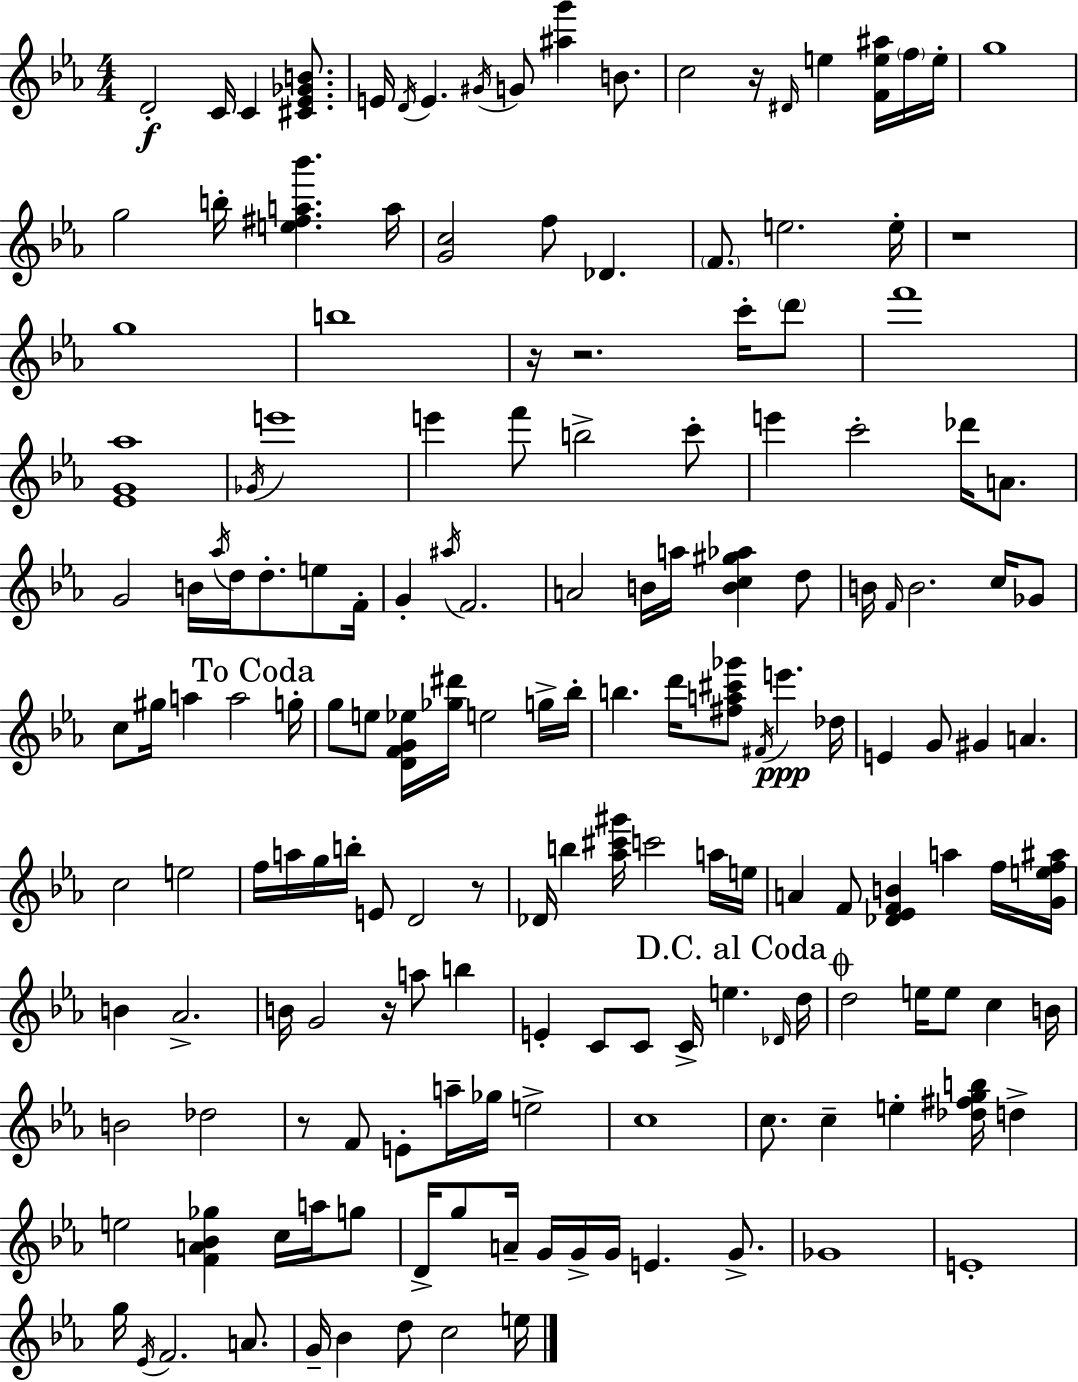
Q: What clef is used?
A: treble